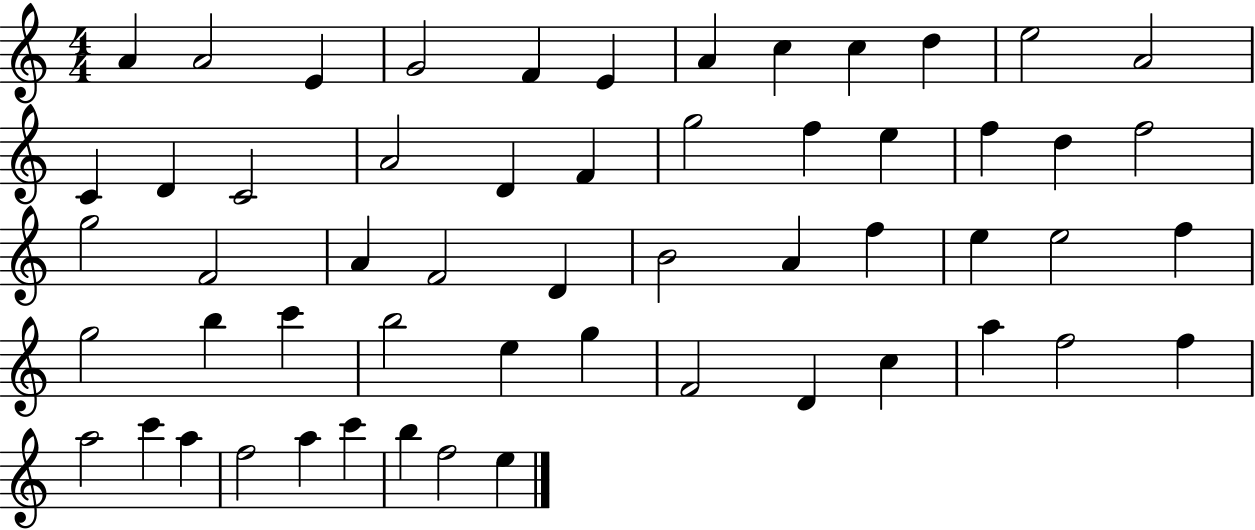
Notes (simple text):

A4/q A4/h E4/q G4/h F4/q E4/q A4/q C5/q C5/q D5/q E5/h A4/h C4/q D4/q C4/h A4/h D4/q F4/q G5/h F5/q E5/q F5/q D5/q F5/h G5/h F4/h A4/q F4/h D4/q B4/h A4/q F5/q E5/q E5/h F5/q G5/h B5/q C6/q B5/h E5/q G5/q F4/h D4/q C5/q A5/q F5/h F5/q A5/h C6/q A5/q F5/h A5/q C6/q B5/q F5/h E5/q